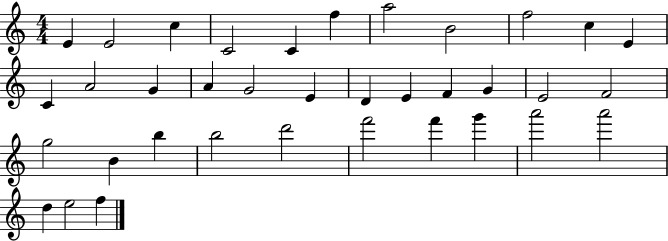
E4/q E4/h C5/q C4/h C4/q F5/q A5/h B4/h F5/h C5/q E4/q C4/q A4/h G4/q A4/q G4/h E4/q D4/q E4/q F4/q G4/q E4/h F4/h G5/h B4/q B5/q B5/h D6/h F6/h F6/q G6/q A6/h A6/h D5/q E5/h F5/q